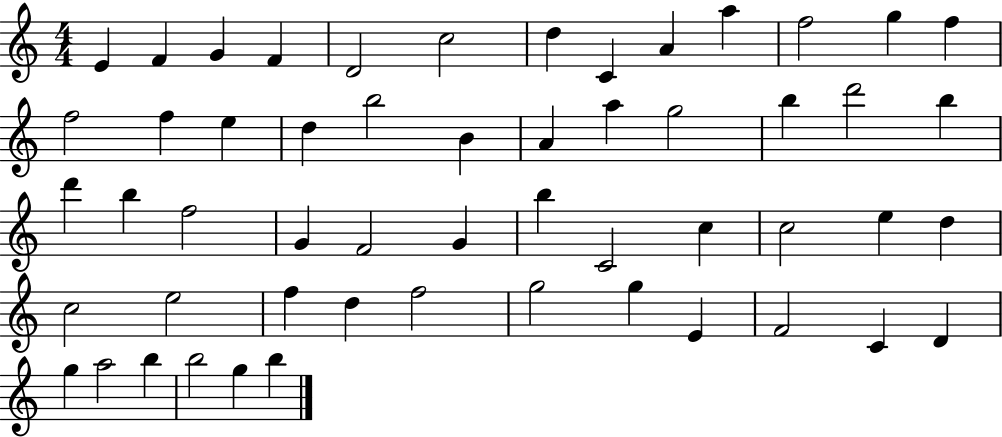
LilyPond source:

{
  \clef treble
  \numericTimeSignature
  \time 4/4
  \key c \major
  e'4 f'4 g'4 f'4 | d'2 c''2 | d''4 c'4 a'4 a''4 | f''2 g''4 f''4 | \break f''2 f''4 e''4 | d''4 b''2 b'4 | a'4 a''4 g''2 | b''4 d'''2 b''4 | \break d'''4 b''4 f''2 | g'4 f'2 g'4 | b''4 c'2 c''4 | c''2 e''4 d''4 | \break c''2 e''2 | f''4 d''4 f''2 | g''2 g''4 e'4 | f'2 c'4 d'4 | \break g''4 a''2 b''4 | b''2 g''4 b''4 | \bar "|."
}